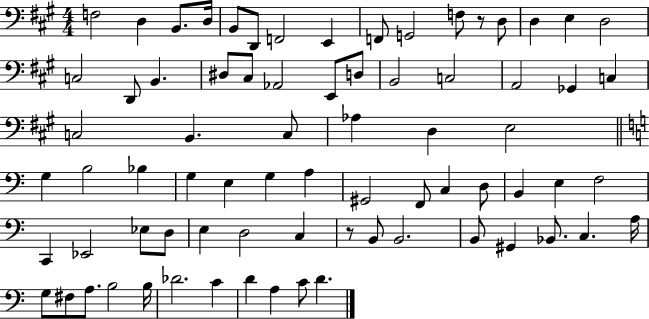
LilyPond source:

{
  \clef bass
  \numericTimeSignature
  \time 4/4
  \key a \major
  f2 d4 b,8. d16 | b,8 d,8 f,2 e,4 | f,8 g,2 f8 r8 d8 | d4 e4 d2 | \break c2 d,8 b,4. | dis8 cis8 aes,2 e,8 d8 | b,2 c2 | a,2 ges,4 c4 | \break c2 b,4. c8 | aes4 d4 e2 | \bar "||" \break \key c \major g4 b2 bes4 | g4 e4 g4 a4 | gis,2 f,8 c4 d8 | b,4 e4 f2 | \break c,4 ees,2 ees8 d8 | e4 d2 c4 | r8 b,8 b,2. | b,8 gis,4 bes,8. c4. a16 | \break g8 fis8 a8. b2 b16 | des'2. c'4 | d'4 a4 c'8 d'4. | \bar "|."
}